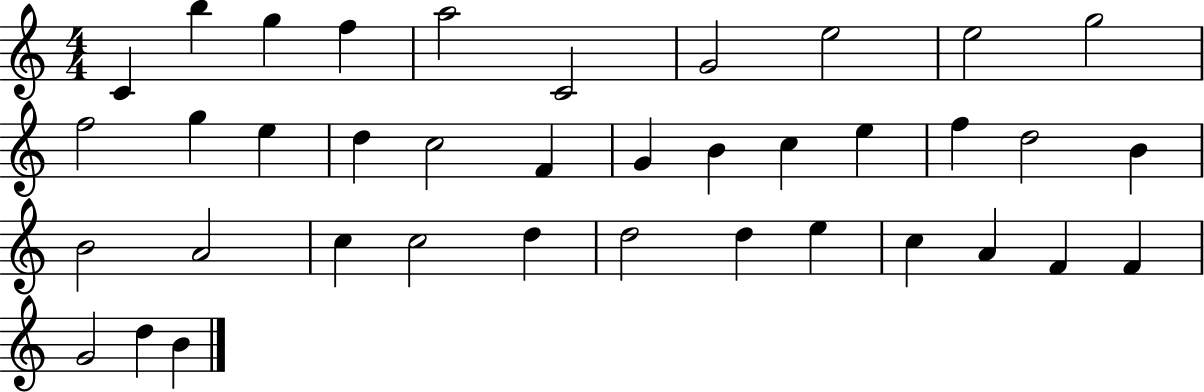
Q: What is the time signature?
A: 4/4